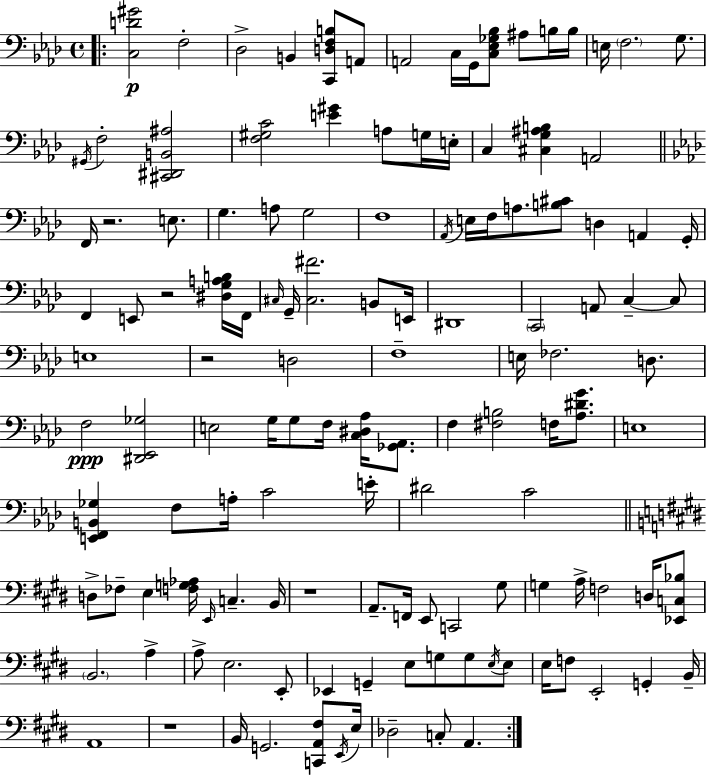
X:1
T:
M:C
L:1/8
K:Fm clef=bass
|: !p![C,=D^G]4 .F,4 | !accent!D,4 =B,,2 [C,,=D,F,=B,] =A,, | =A,,4 C,/2 G,,/2 [C,E,_G,B,] ^A, =B,/2 =B,/2 | =E,/2 F,6 G,3/2 |
{/^G,,/2} .F,4 [^C,,^D,,=B,,^A,]4 | [F,^G,C]4 [=E^G]2 =A, =G,/2 .=E,/2 | C,2 [^C,G,^A,=B,]2 =A,,4 ||
K:Ab clef=bass
F,,/2 z6 =E,3/2 | G,3 =A, G,4 | F,8 | {/A,,/2} =E,/2 F,/2 =A,3/2 [=B,^C] =D,2 =A,,2 .G,,/2 |
F,,2 =E,, z4 [^D,G,=A,=B,]/2 F,,/2 | {^C,/2} !tenuto!G,,/2 [^C,^F]6 =B,, =E,,/2 | ^D,,8 | C,,4 =A,, !tenuto!C,2- C, |
=E,8 | z4 =D,4 | !tenuto!F,8 | =E,/2 _F,6 =D,3/2 |
!ppp!F,4 [^D,,E,,_G,]4 | =E,4 G,/2 G, F,/2 [C,^D,A,]/2 [_G,,A,,]3/2 | F,2 [^F,=B,]4 =F,/2 [A,^DG]3/2 | =E,8 |
[=E,,F,,=B,,_G,]2 F, .=A,/2 C4 .=E/2 | ^D4 C4 ||
K:E clef=bass
!accent!=D, !tenuto!_F, E,2 [=F,=G,_A,]/2 {E,,/2} !tenuto!=C,3 B,,/2 | z8 | !tenuto!A,,3/2 =F,,/2 E,, =C,,4 G, | =G,2 !accent!A,/2 =F,4 =D,/2 [_E,,=C,_B,] |
B,,6 !accent!A,2 | !accent!A, E,6 .E,, | _E,,2 !tenuto!=G,,2 =E, =G, =G, {/=E,/2} =E, | E,/2 =F, .E,,4 .=G,,2 !tenuto!B,,/2 |
A,,8 | z8 | B,,/2 =G,,6 [=C,,A,,F,] {/E,,/2} E,/2 | !tenuto!_D,4 .=C, A,,3 :|